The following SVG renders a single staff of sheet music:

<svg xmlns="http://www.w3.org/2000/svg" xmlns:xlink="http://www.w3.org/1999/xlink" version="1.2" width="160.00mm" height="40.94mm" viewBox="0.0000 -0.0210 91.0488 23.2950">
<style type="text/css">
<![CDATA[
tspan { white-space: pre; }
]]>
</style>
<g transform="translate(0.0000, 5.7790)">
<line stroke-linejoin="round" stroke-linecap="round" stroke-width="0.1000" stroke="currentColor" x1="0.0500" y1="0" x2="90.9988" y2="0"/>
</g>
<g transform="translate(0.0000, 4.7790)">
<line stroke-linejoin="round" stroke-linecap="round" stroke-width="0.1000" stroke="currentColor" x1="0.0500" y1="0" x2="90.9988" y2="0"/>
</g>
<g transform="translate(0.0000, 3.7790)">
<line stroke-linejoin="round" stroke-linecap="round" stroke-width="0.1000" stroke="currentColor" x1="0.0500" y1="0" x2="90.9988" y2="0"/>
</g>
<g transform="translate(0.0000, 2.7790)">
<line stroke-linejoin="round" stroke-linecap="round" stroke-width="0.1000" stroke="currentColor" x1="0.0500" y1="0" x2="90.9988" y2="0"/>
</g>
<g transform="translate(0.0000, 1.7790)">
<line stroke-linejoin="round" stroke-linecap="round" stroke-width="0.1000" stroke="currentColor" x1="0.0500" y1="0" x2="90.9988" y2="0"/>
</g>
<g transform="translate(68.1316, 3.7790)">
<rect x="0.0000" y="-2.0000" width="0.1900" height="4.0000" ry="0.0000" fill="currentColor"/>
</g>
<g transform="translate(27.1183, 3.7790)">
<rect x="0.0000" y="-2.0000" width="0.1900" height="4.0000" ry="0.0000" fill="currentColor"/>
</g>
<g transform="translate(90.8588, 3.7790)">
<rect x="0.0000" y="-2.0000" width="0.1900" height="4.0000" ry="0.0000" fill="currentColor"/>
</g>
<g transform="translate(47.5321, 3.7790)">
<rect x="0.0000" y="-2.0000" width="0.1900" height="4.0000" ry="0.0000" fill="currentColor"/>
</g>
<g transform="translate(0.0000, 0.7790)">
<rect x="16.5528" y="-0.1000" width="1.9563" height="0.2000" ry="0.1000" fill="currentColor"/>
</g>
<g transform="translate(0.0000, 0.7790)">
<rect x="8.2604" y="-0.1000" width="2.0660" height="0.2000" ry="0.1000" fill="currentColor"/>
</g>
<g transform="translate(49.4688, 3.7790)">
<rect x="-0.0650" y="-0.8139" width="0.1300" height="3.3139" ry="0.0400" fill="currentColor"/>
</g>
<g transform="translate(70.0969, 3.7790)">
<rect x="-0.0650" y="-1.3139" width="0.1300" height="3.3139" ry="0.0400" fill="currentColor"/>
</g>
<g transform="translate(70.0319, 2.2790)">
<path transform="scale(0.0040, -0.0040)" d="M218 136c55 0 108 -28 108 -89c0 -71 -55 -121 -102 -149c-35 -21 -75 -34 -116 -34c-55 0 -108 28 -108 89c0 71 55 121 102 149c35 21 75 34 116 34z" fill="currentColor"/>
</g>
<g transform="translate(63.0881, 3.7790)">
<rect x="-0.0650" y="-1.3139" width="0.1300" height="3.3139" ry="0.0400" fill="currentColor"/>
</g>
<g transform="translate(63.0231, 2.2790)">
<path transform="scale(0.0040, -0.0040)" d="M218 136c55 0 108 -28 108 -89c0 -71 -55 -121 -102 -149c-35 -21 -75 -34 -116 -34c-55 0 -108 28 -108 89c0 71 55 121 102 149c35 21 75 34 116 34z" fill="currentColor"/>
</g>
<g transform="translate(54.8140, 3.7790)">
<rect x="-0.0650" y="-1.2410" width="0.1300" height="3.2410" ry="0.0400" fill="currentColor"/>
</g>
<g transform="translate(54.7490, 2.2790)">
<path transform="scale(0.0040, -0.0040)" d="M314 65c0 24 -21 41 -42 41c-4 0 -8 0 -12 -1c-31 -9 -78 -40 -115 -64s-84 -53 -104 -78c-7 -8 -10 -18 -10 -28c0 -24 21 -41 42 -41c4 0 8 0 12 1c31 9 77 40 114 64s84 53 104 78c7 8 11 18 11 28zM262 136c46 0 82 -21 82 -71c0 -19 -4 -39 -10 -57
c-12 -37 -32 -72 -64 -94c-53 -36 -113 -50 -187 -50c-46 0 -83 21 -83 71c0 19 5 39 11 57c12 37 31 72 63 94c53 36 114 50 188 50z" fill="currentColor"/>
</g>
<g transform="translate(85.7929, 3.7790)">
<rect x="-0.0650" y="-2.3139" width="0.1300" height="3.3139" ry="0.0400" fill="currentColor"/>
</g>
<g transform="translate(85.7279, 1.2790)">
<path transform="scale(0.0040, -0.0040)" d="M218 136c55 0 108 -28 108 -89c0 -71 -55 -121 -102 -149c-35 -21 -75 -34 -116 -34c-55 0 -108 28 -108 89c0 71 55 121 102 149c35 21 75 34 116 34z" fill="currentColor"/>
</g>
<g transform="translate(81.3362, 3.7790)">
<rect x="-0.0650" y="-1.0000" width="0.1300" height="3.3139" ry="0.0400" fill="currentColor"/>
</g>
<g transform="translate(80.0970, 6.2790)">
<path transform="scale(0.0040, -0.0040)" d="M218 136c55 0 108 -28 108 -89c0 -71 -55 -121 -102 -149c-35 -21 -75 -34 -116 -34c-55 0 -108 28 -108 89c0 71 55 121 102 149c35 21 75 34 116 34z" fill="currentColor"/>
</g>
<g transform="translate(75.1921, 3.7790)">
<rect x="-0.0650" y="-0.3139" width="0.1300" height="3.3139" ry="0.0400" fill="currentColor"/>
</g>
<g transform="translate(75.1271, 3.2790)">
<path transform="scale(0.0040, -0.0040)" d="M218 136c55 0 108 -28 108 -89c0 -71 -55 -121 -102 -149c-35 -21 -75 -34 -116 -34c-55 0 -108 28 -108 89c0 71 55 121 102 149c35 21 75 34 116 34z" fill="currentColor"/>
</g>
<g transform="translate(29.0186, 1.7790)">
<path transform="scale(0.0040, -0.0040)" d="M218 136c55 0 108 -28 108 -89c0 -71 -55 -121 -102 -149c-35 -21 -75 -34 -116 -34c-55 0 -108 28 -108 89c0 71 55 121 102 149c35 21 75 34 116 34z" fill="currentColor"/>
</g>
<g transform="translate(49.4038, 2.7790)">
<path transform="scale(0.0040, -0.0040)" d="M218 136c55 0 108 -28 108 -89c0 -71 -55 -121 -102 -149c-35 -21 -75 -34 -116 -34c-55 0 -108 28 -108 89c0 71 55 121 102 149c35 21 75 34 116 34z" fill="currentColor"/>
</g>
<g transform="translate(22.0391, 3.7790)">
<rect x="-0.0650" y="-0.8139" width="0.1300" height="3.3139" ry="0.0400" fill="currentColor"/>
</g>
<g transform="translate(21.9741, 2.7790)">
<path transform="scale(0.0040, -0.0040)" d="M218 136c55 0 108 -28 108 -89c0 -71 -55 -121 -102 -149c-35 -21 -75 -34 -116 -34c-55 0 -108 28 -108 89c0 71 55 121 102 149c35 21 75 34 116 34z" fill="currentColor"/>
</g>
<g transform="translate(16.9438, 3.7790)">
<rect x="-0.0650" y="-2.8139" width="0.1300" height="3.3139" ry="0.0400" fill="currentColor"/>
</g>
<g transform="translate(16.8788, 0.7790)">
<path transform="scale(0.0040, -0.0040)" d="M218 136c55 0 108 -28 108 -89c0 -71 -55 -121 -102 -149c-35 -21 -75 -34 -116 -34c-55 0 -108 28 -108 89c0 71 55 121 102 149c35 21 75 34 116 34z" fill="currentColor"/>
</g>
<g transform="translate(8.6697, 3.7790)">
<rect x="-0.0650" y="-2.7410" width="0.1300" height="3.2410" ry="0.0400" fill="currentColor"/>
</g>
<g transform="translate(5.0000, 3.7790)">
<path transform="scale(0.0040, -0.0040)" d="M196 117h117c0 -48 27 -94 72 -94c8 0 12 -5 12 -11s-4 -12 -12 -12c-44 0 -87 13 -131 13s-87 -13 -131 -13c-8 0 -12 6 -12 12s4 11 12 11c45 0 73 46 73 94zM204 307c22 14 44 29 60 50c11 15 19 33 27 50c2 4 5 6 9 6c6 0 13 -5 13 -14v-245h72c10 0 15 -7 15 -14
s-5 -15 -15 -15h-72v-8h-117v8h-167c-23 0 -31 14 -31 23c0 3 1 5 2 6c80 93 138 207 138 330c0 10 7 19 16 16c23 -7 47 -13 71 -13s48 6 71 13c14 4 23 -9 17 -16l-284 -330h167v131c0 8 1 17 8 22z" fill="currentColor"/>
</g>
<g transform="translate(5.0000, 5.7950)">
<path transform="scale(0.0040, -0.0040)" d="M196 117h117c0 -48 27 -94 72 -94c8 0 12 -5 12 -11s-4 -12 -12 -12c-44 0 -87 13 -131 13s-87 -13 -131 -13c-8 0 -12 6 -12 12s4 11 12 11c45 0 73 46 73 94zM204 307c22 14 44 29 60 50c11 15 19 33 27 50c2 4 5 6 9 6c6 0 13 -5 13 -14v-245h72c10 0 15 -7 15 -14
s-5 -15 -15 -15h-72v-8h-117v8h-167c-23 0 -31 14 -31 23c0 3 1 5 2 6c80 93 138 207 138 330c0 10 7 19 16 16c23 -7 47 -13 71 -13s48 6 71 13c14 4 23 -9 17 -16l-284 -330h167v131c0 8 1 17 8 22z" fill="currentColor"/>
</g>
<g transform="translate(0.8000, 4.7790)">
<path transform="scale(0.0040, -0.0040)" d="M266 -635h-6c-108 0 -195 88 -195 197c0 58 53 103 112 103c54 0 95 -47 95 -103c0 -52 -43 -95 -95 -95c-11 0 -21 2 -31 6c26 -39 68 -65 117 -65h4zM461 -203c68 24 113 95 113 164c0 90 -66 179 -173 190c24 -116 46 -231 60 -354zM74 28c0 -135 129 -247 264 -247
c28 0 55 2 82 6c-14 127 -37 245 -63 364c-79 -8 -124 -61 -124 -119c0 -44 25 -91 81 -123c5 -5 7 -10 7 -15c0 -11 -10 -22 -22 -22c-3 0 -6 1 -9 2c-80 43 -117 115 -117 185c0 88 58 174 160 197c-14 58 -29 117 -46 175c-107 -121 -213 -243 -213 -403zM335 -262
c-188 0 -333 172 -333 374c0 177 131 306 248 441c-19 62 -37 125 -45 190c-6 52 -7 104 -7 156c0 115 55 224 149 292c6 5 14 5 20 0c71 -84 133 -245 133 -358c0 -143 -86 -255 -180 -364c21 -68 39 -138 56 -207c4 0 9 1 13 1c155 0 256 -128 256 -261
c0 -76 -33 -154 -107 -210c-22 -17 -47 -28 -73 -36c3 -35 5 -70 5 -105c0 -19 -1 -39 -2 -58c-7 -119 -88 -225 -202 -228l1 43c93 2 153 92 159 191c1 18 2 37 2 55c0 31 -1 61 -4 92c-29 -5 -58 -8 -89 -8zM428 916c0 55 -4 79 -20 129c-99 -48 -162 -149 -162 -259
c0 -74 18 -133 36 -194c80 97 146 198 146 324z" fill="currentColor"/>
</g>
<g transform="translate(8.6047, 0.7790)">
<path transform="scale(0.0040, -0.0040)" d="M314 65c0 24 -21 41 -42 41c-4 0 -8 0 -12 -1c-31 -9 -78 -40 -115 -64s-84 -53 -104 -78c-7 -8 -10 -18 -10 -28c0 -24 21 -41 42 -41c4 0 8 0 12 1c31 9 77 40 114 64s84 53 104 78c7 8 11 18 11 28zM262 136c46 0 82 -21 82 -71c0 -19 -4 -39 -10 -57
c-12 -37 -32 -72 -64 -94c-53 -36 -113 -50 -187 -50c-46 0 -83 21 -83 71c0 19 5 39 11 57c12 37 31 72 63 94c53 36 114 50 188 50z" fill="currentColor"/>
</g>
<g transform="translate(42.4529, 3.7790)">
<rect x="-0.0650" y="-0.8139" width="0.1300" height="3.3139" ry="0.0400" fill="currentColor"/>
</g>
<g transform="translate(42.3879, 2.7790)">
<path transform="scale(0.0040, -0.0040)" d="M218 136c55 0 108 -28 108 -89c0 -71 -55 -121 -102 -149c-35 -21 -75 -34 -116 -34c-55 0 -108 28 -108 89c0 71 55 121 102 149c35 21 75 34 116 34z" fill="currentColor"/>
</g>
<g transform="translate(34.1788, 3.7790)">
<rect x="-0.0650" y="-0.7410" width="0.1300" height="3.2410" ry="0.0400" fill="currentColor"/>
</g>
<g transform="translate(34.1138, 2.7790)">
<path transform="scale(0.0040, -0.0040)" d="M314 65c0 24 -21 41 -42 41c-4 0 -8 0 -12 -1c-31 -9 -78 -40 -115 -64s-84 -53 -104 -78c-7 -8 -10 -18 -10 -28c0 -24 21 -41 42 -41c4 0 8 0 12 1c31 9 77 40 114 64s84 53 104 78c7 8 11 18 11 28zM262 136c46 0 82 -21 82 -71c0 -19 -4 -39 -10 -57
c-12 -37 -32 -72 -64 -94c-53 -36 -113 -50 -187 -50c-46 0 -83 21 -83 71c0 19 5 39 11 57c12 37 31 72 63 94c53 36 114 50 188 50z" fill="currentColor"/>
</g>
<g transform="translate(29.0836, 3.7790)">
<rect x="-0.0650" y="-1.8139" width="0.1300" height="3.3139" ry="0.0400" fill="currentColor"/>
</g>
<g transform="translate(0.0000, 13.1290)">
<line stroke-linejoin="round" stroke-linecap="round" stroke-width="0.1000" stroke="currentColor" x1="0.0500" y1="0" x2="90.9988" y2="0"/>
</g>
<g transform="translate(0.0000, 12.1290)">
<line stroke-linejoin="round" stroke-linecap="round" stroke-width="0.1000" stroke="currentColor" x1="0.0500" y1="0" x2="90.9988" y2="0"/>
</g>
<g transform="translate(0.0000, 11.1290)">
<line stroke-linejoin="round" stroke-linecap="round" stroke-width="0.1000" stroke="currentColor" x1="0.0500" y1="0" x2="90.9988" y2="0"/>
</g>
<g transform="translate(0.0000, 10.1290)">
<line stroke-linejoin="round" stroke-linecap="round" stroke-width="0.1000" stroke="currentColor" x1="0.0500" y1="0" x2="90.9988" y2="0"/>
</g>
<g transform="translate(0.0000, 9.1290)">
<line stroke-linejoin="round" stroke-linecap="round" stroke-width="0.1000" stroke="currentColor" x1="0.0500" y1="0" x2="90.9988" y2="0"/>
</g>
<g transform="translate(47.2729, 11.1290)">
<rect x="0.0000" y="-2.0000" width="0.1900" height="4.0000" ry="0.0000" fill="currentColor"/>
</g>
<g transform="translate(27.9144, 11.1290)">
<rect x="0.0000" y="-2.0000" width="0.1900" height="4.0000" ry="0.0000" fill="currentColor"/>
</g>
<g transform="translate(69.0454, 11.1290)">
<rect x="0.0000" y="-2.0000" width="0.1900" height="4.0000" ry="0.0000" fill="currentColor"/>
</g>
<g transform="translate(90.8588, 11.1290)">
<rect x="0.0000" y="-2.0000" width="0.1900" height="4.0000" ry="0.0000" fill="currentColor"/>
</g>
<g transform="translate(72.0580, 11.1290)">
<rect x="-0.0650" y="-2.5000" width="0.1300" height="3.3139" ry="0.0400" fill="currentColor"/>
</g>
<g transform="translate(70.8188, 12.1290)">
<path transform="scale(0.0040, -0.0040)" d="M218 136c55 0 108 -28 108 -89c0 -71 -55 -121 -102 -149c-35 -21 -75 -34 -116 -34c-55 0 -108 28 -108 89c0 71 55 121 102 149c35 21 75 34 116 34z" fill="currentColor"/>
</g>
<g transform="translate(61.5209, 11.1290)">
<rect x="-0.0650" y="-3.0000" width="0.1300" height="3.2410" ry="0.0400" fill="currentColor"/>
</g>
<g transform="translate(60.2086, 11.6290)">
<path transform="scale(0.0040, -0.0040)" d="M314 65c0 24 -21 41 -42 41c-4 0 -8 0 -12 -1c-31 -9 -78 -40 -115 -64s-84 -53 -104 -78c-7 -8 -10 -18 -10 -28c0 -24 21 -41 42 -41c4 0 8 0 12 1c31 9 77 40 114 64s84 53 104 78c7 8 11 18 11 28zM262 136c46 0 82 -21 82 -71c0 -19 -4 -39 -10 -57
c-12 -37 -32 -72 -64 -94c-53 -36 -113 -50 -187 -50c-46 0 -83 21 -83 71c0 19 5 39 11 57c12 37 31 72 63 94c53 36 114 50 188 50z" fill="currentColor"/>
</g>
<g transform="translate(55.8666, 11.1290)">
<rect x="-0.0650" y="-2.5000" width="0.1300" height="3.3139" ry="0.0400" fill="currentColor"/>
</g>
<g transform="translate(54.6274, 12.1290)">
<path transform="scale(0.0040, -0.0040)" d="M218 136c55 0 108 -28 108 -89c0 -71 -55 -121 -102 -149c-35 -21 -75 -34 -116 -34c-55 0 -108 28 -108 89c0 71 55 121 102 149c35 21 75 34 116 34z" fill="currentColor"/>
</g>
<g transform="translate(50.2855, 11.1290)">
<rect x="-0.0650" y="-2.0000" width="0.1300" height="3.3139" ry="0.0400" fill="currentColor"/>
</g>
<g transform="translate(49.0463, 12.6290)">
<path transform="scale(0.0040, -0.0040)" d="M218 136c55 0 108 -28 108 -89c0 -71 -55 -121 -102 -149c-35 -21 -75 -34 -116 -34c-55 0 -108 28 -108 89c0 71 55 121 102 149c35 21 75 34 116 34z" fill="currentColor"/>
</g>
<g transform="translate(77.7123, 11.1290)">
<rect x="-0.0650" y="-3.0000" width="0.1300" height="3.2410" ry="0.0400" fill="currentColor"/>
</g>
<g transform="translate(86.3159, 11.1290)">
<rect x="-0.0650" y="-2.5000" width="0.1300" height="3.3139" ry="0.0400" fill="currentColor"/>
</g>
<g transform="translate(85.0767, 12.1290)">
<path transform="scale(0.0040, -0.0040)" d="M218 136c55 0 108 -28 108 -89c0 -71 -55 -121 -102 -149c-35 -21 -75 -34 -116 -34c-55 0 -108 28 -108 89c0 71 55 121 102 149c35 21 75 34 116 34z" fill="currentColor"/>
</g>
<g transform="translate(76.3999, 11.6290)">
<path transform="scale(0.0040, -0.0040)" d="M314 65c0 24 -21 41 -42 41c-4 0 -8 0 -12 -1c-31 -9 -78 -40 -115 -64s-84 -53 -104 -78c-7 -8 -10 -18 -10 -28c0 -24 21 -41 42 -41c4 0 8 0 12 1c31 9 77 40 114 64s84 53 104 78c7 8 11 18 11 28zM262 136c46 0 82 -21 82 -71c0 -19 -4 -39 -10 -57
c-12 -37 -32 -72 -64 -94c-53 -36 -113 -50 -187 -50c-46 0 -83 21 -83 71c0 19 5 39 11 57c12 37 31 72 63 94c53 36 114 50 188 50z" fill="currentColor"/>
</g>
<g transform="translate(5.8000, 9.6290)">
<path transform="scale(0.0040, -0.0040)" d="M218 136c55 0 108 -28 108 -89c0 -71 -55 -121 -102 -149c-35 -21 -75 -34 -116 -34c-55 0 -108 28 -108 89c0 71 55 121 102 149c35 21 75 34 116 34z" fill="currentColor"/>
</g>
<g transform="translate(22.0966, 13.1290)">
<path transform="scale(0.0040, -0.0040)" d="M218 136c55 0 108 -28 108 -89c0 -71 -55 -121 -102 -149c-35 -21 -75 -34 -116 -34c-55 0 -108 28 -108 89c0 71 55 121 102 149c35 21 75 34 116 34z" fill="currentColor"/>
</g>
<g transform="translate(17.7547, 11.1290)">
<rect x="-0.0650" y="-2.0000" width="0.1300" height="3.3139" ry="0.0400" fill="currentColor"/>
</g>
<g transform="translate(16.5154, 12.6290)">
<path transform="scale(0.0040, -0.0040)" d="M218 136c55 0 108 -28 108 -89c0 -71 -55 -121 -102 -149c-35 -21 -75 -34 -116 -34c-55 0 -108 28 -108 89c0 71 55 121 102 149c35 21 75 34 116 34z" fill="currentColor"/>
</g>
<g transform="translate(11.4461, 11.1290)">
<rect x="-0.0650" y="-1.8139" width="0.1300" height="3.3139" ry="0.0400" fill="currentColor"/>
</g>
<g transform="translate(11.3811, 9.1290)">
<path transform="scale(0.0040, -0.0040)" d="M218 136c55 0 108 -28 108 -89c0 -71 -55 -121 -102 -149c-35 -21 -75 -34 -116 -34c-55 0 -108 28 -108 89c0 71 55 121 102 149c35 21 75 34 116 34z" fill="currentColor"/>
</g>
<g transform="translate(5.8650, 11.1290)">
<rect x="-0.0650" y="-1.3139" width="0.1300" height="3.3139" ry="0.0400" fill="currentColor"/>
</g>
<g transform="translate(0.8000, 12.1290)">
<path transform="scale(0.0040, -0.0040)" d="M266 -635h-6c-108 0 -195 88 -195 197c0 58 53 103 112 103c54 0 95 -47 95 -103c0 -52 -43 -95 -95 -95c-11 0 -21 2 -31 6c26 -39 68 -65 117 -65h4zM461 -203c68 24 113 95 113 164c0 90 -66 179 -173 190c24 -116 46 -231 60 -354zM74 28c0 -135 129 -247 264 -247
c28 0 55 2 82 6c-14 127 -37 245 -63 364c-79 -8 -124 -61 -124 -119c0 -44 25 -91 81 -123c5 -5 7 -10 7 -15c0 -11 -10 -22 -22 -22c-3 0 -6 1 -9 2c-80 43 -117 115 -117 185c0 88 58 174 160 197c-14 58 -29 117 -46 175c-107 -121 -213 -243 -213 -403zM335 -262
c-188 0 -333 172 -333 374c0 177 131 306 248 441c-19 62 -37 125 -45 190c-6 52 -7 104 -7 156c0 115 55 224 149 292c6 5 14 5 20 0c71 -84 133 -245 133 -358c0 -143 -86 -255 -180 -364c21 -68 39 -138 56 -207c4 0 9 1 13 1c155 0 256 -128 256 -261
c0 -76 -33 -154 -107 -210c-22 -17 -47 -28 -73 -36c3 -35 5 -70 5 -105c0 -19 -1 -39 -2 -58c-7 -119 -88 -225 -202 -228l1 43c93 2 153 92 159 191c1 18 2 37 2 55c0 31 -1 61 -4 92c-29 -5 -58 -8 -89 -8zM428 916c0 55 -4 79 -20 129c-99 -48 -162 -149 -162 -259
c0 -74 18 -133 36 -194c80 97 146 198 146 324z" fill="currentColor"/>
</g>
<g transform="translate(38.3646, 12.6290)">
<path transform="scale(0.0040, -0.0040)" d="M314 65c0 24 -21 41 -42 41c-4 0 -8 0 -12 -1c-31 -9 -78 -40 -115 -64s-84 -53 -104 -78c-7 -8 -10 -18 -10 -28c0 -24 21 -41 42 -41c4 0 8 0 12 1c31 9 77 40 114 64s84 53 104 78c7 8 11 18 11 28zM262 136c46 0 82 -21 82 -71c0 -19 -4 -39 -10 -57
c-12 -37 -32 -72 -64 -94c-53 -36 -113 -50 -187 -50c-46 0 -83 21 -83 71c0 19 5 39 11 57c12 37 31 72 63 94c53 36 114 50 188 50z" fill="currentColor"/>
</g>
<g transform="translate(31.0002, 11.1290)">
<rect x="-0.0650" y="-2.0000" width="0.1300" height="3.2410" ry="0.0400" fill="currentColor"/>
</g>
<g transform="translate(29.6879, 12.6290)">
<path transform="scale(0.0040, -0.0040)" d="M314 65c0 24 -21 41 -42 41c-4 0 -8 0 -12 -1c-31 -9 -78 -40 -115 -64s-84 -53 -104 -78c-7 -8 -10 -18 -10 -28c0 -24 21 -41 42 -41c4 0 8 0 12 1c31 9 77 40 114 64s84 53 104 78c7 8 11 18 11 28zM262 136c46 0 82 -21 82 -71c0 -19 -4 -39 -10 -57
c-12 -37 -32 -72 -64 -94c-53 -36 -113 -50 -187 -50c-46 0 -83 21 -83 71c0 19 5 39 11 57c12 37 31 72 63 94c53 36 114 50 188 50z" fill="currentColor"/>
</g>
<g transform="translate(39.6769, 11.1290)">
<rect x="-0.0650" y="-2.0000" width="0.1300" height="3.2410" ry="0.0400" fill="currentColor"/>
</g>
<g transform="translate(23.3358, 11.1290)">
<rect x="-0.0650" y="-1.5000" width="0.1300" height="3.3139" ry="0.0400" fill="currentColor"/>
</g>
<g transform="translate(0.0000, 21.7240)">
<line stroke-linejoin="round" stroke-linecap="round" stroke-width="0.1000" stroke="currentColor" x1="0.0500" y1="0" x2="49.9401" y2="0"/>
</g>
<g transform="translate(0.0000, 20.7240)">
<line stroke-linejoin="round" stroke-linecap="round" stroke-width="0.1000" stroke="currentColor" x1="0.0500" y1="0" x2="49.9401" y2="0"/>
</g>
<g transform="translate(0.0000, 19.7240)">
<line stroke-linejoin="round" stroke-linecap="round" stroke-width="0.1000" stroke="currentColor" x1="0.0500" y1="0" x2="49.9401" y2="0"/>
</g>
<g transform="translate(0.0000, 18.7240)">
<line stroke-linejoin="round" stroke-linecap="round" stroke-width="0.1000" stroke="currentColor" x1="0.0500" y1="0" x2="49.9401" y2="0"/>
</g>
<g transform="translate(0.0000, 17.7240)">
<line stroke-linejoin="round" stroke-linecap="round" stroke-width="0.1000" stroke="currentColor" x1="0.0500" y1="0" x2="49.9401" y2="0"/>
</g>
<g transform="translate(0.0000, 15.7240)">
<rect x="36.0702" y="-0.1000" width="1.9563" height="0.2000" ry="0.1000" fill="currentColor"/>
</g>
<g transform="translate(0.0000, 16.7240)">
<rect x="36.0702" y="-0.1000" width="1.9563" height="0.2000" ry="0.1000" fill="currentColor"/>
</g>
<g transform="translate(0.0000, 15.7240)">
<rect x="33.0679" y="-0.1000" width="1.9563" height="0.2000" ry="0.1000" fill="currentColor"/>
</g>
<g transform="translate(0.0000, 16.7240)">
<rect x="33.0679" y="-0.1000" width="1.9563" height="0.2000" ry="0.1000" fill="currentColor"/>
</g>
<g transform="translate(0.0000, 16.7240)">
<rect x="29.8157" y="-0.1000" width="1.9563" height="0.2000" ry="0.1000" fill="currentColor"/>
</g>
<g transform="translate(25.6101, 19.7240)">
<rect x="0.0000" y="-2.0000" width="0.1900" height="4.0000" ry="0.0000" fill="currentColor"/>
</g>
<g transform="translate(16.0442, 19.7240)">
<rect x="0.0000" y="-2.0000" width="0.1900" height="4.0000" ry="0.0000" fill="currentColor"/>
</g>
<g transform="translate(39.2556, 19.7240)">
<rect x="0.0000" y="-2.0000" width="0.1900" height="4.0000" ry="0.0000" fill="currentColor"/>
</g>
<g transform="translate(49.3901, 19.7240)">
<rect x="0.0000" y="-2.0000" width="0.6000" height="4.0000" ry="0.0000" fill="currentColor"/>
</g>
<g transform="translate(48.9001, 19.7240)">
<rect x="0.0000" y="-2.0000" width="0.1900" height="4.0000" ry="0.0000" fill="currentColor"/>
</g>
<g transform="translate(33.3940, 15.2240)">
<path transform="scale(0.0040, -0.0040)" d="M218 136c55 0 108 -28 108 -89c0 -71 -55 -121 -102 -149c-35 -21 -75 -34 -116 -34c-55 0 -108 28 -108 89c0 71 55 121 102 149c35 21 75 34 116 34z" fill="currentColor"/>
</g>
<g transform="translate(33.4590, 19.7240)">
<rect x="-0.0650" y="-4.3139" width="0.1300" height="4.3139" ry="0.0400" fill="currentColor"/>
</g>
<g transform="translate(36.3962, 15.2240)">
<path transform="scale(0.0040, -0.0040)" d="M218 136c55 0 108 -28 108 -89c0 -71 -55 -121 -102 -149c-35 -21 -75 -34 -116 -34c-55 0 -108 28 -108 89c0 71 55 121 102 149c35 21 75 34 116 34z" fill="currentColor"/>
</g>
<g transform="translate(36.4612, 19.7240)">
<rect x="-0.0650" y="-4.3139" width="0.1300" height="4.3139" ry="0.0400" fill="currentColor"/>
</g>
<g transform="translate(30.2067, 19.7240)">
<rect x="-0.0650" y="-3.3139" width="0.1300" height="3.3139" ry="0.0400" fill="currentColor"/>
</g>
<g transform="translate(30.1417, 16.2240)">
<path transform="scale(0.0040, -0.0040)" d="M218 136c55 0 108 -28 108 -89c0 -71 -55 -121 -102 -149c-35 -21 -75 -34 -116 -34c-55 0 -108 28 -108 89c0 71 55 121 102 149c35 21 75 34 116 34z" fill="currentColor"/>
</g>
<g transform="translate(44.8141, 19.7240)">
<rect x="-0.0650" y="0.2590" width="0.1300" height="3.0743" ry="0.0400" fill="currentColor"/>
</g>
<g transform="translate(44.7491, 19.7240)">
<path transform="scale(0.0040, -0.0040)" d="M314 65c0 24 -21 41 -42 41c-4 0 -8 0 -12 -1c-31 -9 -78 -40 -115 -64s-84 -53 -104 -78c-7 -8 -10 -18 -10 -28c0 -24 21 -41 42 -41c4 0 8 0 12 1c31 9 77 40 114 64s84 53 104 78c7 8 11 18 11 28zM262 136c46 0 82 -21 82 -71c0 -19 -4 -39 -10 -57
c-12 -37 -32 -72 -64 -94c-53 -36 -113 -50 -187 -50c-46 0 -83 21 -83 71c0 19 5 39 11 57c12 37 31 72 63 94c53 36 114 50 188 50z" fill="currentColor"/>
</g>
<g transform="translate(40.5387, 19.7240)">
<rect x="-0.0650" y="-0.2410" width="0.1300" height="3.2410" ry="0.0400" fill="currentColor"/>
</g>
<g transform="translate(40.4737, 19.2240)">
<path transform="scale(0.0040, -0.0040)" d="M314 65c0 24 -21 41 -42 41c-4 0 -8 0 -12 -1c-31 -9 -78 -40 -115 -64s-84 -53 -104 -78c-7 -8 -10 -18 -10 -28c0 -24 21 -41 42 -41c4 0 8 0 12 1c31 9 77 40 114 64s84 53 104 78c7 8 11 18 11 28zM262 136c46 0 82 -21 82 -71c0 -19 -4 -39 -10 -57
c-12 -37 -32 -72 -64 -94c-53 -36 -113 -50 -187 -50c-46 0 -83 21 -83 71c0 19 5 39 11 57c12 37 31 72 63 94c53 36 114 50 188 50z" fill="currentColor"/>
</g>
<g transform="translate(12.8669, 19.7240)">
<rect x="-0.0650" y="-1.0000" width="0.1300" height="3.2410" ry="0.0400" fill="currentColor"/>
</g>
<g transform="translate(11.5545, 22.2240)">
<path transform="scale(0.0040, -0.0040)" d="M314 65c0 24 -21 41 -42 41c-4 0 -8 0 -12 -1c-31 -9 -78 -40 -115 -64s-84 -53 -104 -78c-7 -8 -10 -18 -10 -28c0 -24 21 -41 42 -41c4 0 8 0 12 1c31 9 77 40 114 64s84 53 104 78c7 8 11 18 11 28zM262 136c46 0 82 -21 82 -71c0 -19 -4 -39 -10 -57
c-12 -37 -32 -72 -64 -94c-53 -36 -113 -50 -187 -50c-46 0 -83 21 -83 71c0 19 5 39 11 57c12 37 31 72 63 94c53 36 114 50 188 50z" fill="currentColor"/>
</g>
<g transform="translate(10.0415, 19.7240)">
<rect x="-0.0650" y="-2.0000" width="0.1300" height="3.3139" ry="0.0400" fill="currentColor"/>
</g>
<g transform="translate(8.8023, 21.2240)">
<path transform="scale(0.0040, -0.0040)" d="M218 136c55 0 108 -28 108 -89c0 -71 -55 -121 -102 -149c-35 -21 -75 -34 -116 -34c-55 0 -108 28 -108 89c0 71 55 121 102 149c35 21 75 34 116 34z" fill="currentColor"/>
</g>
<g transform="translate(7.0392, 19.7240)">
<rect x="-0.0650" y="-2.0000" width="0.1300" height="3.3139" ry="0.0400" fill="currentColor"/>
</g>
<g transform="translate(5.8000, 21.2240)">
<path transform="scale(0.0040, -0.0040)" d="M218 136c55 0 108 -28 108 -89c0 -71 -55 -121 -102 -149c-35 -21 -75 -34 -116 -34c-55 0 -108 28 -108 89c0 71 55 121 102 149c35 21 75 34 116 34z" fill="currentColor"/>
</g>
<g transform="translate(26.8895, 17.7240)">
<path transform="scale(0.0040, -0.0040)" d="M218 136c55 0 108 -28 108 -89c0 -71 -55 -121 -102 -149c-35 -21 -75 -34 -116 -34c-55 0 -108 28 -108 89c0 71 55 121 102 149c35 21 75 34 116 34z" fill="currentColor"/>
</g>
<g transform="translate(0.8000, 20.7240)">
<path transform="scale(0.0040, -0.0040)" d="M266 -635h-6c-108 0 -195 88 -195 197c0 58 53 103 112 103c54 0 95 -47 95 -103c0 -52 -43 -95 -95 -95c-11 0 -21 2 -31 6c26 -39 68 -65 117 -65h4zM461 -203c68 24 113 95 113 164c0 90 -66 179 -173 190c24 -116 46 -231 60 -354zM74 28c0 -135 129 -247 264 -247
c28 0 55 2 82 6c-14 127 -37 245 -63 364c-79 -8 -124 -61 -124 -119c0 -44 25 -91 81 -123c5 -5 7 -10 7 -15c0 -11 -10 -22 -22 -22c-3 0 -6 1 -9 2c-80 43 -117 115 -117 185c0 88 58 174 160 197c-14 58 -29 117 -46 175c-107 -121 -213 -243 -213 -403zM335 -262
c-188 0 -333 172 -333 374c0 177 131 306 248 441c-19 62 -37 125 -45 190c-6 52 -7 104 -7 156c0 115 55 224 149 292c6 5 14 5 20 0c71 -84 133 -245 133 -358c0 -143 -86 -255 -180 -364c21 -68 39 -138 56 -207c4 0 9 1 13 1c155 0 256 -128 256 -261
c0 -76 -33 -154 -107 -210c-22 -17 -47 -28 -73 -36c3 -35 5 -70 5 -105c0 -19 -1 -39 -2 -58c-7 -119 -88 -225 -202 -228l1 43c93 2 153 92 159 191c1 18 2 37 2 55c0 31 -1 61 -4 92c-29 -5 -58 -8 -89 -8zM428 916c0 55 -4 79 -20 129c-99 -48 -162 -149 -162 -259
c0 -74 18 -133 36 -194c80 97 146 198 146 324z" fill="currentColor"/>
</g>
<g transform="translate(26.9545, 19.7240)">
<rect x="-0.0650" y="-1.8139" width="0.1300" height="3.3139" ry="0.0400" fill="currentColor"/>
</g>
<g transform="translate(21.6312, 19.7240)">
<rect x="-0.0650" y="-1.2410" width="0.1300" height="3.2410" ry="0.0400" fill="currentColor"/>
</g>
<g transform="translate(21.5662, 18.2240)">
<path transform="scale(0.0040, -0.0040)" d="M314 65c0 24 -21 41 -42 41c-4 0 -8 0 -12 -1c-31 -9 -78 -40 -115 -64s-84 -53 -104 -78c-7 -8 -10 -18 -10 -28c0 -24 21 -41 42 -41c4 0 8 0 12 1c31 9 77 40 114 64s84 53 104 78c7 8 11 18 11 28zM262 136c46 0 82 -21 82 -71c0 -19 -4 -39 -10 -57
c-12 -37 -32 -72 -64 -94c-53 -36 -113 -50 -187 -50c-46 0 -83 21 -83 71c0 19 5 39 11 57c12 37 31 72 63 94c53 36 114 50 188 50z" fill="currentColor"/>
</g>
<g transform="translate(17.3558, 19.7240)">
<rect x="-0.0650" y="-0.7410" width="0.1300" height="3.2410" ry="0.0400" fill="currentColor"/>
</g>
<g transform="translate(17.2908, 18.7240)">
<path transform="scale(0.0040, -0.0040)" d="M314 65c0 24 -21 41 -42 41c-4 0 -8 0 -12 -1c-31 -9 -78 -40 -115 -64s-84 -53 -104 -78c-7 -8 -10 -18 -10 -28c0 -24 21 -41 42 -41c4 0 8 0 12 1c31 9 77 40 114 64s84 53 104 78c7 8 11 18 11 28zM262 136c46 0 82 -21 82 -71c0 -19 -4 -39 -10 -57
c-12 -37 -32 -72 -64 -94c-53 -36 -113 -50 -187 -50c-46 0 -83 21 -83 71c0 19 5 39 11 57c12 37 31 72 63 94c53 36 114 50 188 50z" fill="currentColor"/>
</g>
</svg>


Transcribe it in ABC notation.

X:1
T:
M:4/4
L:1/8
K:C
a4 a2 d2 | f2 d4 d2 | d2 e4 e2 | e2 c2 D2 g2 |
e2 f2 F2 E2 | F4 F4 | F2 G2 A4 | G2 A4 G2 |
F2 F2 D4 | d4 e4 | f2 b2 d'2 d'2 | c4 B4 |]